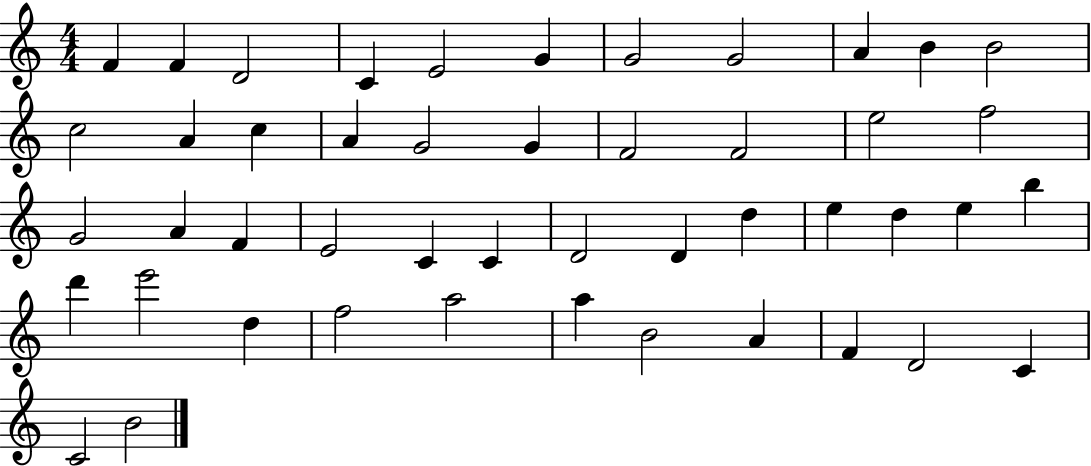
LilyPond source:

{
  \clef treble
  \numericTimeSignature
  \time 4/4
  \key c \major
  f'4 f'4 d'2 | c'4 e'2 g'4 | g'2 g'2 | a'4 b'4 b'2 | \break c''2 a'4 c''4 | a'4 g'2 g'4 | f'2 f'2 | e''2 f''2 | \break g'2 a'4 f'4 | e'2 c'4 c'4 | d'2 d'4 d''4 | e''4 d''4 e''4 b''4 | \break d'''4 e'''2 d''4 | f''2 a''2 | a''4 b'2 a'4 | f'4 d'2 c'4 | \break c'2 b'2 | \bar "|."
}